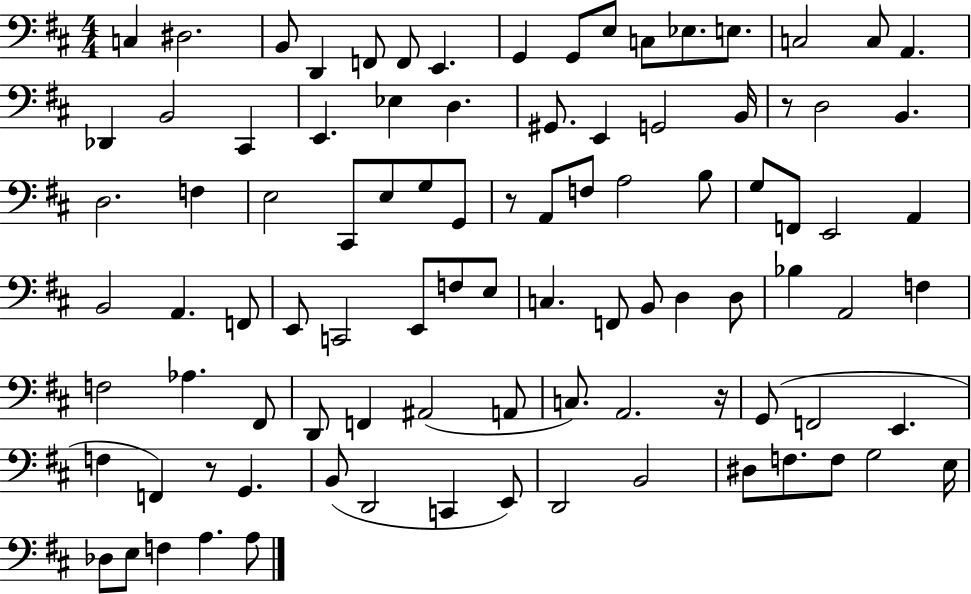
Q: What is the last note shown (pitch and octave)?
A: A3